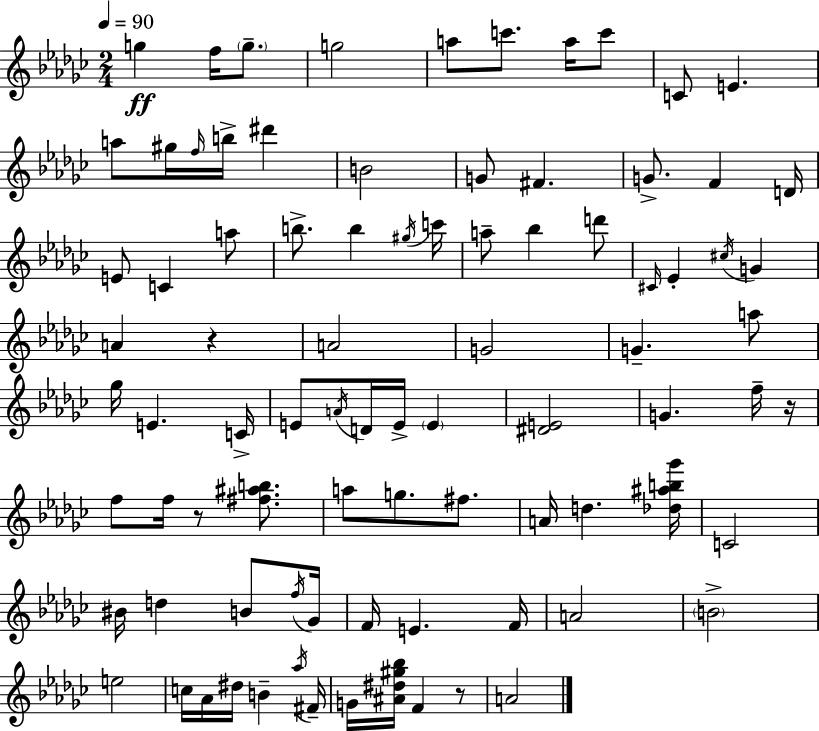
{
  \clef treble
  \numericTimeSignature
  \time 2/4
  \key ees \minor
  \tempo 4 = 90
  g''4\ff f''16 \parenthesize g''8.-- | g''2 | a''8 c'''8. a''16 c'''8 | c'8 e'4. | \break a''8 gis''16 \grace { f''16 } b''16-> dis'''4 | b'2 | g'8 fis'4. | g'8.-> f'4 d'16 | \break e'8 c'4 a''8 | b''8.-> b''4 \acciaccatura { gis''16 } c'''16 | a''8-- bes''4 d'''8 | \grace { cis'16 } ees'4-. \acciaccatura { cis''16 } g'4 | \break a'4 r4 | a'2 | g'2 | g'4.-- a''8 | \break ges''16 e'4. c'16-> | e'8 \acciaccatura { a'16 } d'16 e'16-> \parenthesize e'4 | <dis' e'>2 | g'4. f''16-- r16 | \break f''8 f''16 r8 <fis'' ais'' b''>8. | a''8 g''8. fis''8. | a'16 d''4. <des'' ais'' b'' ges'''>16 | c'2 | \break bis'16 d''4 b'8 \acciaccatura { f''16 } ges'16 | f'16 e'4. f'16 | a'2 | \parenthesize b'2-> | \break e''2 | c''16 aes'16 dis''16 b'4-- \acciaccatura { aes''16 } fis'16-- | g'16 <ais' dis'' gis'' bes''>16 f'4 r8 | a'2 | \break \bar "|."
}